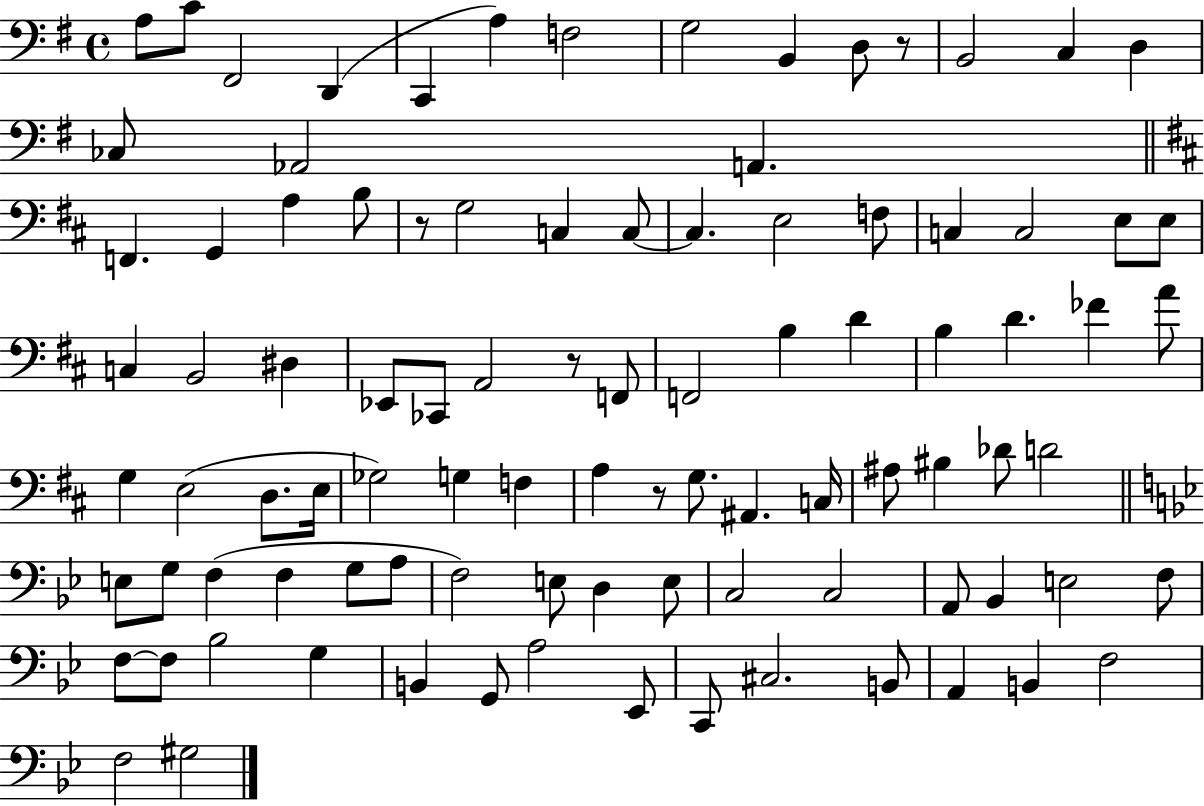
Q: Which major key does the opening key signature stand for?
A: G major